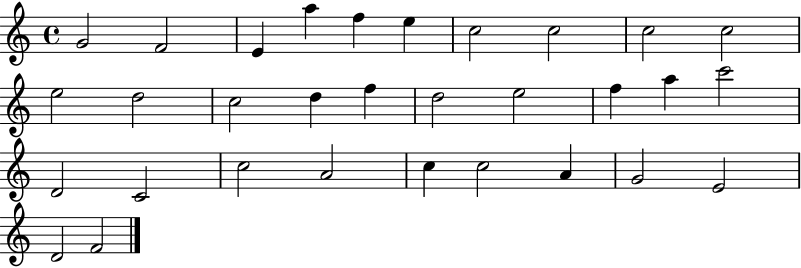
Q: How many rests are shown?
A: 0